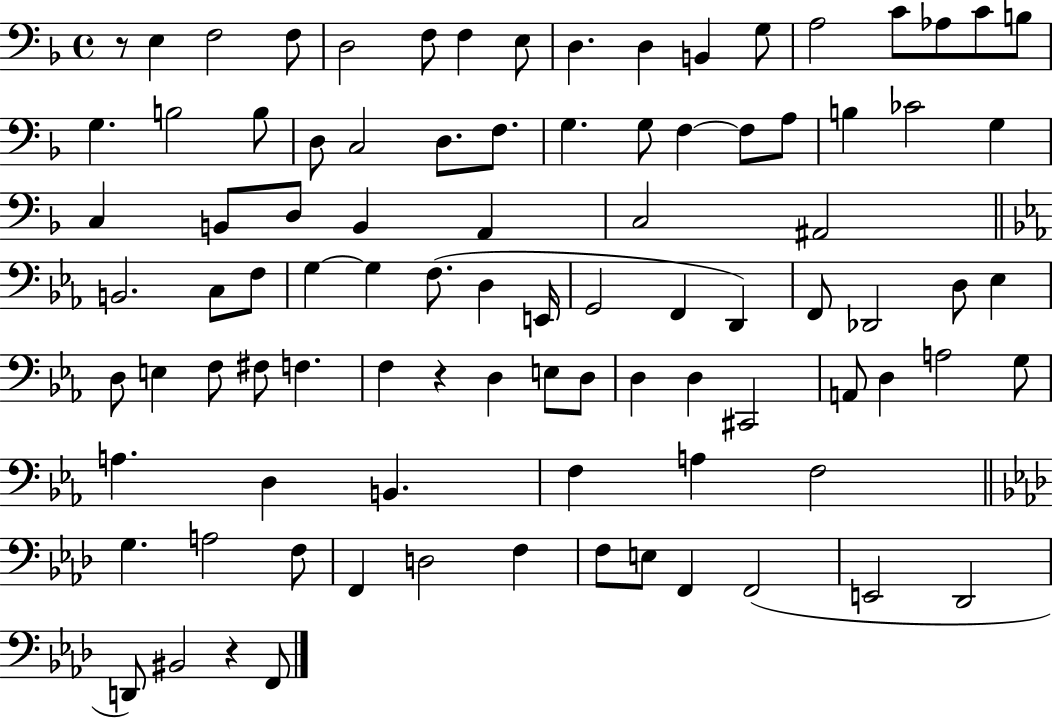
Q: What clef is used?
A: bass